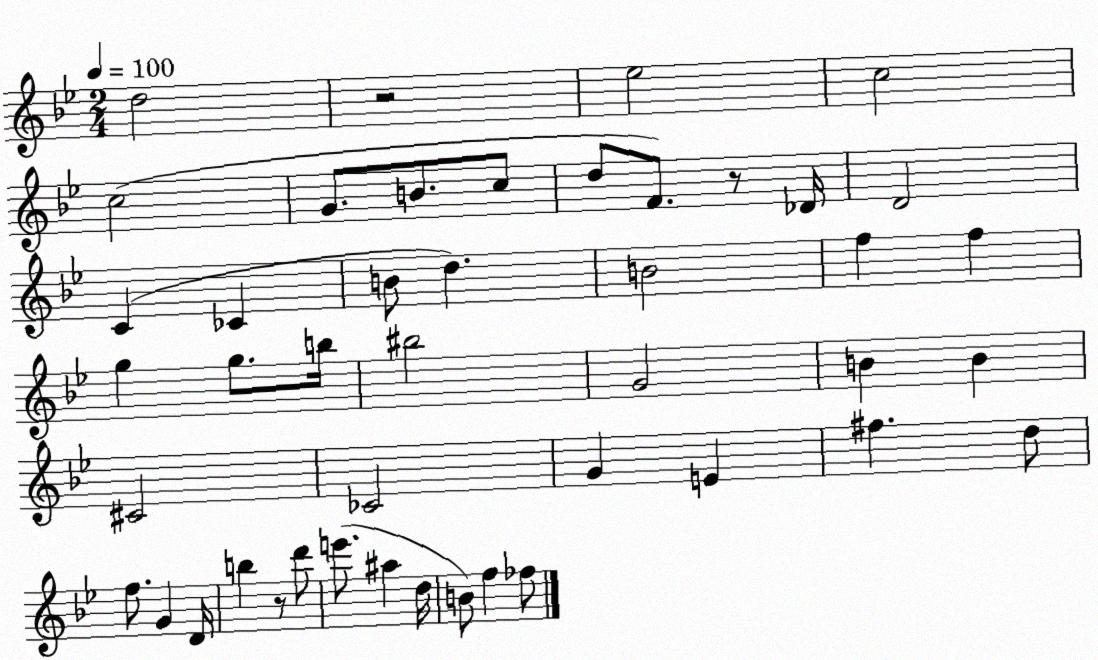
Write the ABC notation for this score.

X:1
T:
M:2/4
L:1/8
Q:1/4=100
K:Bb
d4 | z4 | e4 | c4 |
(c4 | G3/2 =B3/2 c | d F3/2) z _D/2 | D4 |
(C2 _C2 | =B d3) | =B4 | f2 f2 |
g2 g3/2 =b/2 | ^b4 | G4 | =B2 =B2 |
^C4 | _C4 | G2 =E2 | ^f3 d |
f3/2 G2 D/2 | =b2 z d' | (=e'3/2 ^a2 d/2 | =B) f2 _f |]